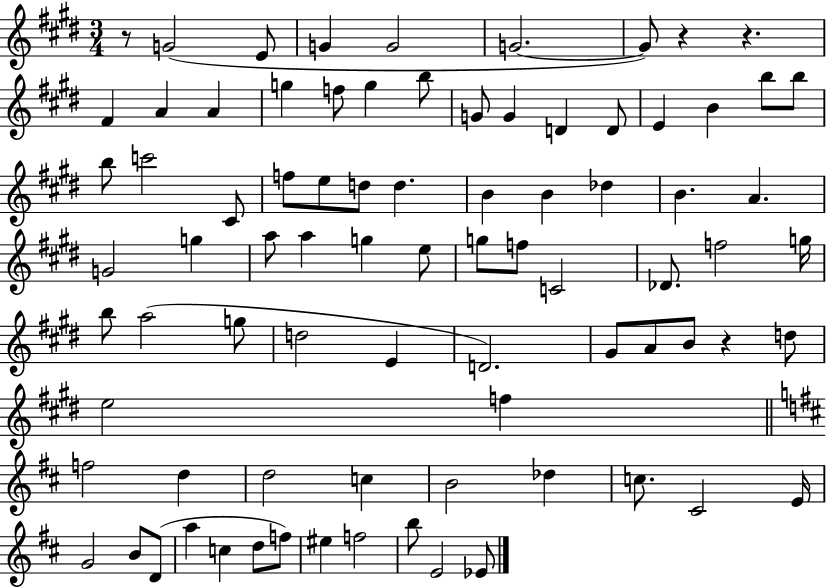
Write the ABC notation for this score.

X:1
T:
M:3/4
L:1/8
K:E
z (=G4 E | =G2 =G4 | =G6- | =G) z2 z3 |
F2 A2 A2 | =g2 =f =g2 b | =G =G2 =D2 =D | E2 B2 b b |
b =c'4 ^C | =f e =d =d3 | B2 B2 _d2 | B3 A3 |
=G4 =g2 | a a2 =g2 e | =g =f =C4 | _D3/2 =f4 =g/2 |
b (a4 =g | =d4 E2 | =D6) | G A B z2 =d |
e4 =f2 ||
K:D
=f4 d2 | d4 =c2 | B4 _d2 | =c3/2 ^C4 E/2 |
G4 B (D | a2 =c2 d =f) | ^e2 =f4 | b E4 _E |]